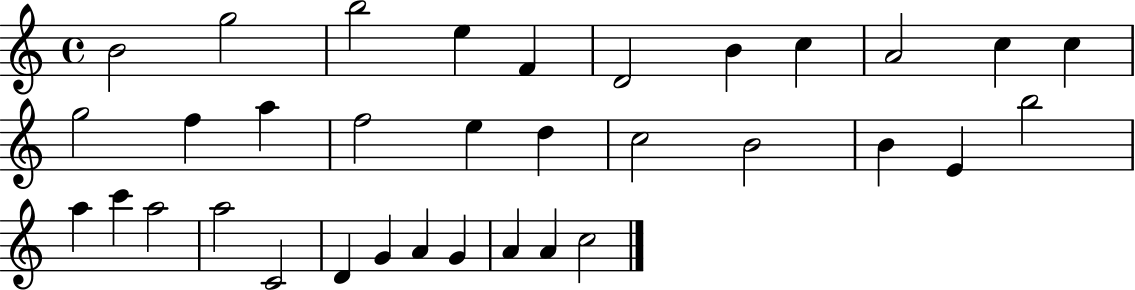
{
  \clef treble
  \time 4/4
  \defaultTimeSignature
  \key c \major
  b'2 g''2 | b''2 e''4 f'4 | d'2 b'4 c''4 | a'2 c''4 c''4 | \break g''2 f''4 a''4 | f''2 e''4 d''4 | c''2 b'2 | b'4 e'4 b''2 | \break a''4 c'''4 a''2 | a''2 c'2 | d'4 g'4 a'4 g'4 | a'4 a'4 c''2 | \break \bar "|."
}